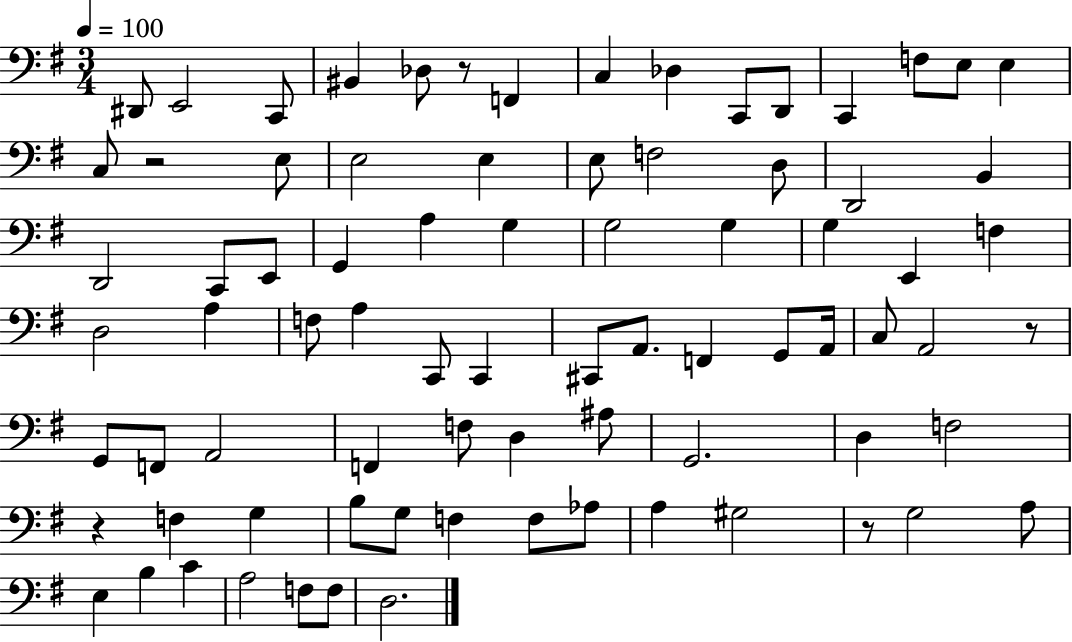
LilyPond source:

{
  \clef bass
  \numericTimeSignature
  \time 3/4
  \key g \major
  \tempo 4 = 100
  dis,8 e,2 c,8 | bis,4 des8 r8 f,4 | c4 des4 c,8 d,8 | c,4 f8 e8 e4 | \break c8 r2 e8 | e2 e4 | e8 f2 d8 | d,2 b,4 | \break d,2 c,8 e,8 | g,4 a4 g4 | g2 g4 | g4 e,4 f4 | \break d2 a4 | f8 a4 c,8 c,4 | cis,8 a,8. f,4 g,8 a,16 | c8 a,2 r8 | \break g,8 f,8 a,2 | f,4 f8 d4 ais8 | g,2. | d4 f2 | \break r4 f4 g4 | b8 g8 f4 f8 aes8 | a4 gis2 | r8 g2 a8 | \break e4 b4 c'4 | a2 f8 f8 | d2. | \bar "|."
}